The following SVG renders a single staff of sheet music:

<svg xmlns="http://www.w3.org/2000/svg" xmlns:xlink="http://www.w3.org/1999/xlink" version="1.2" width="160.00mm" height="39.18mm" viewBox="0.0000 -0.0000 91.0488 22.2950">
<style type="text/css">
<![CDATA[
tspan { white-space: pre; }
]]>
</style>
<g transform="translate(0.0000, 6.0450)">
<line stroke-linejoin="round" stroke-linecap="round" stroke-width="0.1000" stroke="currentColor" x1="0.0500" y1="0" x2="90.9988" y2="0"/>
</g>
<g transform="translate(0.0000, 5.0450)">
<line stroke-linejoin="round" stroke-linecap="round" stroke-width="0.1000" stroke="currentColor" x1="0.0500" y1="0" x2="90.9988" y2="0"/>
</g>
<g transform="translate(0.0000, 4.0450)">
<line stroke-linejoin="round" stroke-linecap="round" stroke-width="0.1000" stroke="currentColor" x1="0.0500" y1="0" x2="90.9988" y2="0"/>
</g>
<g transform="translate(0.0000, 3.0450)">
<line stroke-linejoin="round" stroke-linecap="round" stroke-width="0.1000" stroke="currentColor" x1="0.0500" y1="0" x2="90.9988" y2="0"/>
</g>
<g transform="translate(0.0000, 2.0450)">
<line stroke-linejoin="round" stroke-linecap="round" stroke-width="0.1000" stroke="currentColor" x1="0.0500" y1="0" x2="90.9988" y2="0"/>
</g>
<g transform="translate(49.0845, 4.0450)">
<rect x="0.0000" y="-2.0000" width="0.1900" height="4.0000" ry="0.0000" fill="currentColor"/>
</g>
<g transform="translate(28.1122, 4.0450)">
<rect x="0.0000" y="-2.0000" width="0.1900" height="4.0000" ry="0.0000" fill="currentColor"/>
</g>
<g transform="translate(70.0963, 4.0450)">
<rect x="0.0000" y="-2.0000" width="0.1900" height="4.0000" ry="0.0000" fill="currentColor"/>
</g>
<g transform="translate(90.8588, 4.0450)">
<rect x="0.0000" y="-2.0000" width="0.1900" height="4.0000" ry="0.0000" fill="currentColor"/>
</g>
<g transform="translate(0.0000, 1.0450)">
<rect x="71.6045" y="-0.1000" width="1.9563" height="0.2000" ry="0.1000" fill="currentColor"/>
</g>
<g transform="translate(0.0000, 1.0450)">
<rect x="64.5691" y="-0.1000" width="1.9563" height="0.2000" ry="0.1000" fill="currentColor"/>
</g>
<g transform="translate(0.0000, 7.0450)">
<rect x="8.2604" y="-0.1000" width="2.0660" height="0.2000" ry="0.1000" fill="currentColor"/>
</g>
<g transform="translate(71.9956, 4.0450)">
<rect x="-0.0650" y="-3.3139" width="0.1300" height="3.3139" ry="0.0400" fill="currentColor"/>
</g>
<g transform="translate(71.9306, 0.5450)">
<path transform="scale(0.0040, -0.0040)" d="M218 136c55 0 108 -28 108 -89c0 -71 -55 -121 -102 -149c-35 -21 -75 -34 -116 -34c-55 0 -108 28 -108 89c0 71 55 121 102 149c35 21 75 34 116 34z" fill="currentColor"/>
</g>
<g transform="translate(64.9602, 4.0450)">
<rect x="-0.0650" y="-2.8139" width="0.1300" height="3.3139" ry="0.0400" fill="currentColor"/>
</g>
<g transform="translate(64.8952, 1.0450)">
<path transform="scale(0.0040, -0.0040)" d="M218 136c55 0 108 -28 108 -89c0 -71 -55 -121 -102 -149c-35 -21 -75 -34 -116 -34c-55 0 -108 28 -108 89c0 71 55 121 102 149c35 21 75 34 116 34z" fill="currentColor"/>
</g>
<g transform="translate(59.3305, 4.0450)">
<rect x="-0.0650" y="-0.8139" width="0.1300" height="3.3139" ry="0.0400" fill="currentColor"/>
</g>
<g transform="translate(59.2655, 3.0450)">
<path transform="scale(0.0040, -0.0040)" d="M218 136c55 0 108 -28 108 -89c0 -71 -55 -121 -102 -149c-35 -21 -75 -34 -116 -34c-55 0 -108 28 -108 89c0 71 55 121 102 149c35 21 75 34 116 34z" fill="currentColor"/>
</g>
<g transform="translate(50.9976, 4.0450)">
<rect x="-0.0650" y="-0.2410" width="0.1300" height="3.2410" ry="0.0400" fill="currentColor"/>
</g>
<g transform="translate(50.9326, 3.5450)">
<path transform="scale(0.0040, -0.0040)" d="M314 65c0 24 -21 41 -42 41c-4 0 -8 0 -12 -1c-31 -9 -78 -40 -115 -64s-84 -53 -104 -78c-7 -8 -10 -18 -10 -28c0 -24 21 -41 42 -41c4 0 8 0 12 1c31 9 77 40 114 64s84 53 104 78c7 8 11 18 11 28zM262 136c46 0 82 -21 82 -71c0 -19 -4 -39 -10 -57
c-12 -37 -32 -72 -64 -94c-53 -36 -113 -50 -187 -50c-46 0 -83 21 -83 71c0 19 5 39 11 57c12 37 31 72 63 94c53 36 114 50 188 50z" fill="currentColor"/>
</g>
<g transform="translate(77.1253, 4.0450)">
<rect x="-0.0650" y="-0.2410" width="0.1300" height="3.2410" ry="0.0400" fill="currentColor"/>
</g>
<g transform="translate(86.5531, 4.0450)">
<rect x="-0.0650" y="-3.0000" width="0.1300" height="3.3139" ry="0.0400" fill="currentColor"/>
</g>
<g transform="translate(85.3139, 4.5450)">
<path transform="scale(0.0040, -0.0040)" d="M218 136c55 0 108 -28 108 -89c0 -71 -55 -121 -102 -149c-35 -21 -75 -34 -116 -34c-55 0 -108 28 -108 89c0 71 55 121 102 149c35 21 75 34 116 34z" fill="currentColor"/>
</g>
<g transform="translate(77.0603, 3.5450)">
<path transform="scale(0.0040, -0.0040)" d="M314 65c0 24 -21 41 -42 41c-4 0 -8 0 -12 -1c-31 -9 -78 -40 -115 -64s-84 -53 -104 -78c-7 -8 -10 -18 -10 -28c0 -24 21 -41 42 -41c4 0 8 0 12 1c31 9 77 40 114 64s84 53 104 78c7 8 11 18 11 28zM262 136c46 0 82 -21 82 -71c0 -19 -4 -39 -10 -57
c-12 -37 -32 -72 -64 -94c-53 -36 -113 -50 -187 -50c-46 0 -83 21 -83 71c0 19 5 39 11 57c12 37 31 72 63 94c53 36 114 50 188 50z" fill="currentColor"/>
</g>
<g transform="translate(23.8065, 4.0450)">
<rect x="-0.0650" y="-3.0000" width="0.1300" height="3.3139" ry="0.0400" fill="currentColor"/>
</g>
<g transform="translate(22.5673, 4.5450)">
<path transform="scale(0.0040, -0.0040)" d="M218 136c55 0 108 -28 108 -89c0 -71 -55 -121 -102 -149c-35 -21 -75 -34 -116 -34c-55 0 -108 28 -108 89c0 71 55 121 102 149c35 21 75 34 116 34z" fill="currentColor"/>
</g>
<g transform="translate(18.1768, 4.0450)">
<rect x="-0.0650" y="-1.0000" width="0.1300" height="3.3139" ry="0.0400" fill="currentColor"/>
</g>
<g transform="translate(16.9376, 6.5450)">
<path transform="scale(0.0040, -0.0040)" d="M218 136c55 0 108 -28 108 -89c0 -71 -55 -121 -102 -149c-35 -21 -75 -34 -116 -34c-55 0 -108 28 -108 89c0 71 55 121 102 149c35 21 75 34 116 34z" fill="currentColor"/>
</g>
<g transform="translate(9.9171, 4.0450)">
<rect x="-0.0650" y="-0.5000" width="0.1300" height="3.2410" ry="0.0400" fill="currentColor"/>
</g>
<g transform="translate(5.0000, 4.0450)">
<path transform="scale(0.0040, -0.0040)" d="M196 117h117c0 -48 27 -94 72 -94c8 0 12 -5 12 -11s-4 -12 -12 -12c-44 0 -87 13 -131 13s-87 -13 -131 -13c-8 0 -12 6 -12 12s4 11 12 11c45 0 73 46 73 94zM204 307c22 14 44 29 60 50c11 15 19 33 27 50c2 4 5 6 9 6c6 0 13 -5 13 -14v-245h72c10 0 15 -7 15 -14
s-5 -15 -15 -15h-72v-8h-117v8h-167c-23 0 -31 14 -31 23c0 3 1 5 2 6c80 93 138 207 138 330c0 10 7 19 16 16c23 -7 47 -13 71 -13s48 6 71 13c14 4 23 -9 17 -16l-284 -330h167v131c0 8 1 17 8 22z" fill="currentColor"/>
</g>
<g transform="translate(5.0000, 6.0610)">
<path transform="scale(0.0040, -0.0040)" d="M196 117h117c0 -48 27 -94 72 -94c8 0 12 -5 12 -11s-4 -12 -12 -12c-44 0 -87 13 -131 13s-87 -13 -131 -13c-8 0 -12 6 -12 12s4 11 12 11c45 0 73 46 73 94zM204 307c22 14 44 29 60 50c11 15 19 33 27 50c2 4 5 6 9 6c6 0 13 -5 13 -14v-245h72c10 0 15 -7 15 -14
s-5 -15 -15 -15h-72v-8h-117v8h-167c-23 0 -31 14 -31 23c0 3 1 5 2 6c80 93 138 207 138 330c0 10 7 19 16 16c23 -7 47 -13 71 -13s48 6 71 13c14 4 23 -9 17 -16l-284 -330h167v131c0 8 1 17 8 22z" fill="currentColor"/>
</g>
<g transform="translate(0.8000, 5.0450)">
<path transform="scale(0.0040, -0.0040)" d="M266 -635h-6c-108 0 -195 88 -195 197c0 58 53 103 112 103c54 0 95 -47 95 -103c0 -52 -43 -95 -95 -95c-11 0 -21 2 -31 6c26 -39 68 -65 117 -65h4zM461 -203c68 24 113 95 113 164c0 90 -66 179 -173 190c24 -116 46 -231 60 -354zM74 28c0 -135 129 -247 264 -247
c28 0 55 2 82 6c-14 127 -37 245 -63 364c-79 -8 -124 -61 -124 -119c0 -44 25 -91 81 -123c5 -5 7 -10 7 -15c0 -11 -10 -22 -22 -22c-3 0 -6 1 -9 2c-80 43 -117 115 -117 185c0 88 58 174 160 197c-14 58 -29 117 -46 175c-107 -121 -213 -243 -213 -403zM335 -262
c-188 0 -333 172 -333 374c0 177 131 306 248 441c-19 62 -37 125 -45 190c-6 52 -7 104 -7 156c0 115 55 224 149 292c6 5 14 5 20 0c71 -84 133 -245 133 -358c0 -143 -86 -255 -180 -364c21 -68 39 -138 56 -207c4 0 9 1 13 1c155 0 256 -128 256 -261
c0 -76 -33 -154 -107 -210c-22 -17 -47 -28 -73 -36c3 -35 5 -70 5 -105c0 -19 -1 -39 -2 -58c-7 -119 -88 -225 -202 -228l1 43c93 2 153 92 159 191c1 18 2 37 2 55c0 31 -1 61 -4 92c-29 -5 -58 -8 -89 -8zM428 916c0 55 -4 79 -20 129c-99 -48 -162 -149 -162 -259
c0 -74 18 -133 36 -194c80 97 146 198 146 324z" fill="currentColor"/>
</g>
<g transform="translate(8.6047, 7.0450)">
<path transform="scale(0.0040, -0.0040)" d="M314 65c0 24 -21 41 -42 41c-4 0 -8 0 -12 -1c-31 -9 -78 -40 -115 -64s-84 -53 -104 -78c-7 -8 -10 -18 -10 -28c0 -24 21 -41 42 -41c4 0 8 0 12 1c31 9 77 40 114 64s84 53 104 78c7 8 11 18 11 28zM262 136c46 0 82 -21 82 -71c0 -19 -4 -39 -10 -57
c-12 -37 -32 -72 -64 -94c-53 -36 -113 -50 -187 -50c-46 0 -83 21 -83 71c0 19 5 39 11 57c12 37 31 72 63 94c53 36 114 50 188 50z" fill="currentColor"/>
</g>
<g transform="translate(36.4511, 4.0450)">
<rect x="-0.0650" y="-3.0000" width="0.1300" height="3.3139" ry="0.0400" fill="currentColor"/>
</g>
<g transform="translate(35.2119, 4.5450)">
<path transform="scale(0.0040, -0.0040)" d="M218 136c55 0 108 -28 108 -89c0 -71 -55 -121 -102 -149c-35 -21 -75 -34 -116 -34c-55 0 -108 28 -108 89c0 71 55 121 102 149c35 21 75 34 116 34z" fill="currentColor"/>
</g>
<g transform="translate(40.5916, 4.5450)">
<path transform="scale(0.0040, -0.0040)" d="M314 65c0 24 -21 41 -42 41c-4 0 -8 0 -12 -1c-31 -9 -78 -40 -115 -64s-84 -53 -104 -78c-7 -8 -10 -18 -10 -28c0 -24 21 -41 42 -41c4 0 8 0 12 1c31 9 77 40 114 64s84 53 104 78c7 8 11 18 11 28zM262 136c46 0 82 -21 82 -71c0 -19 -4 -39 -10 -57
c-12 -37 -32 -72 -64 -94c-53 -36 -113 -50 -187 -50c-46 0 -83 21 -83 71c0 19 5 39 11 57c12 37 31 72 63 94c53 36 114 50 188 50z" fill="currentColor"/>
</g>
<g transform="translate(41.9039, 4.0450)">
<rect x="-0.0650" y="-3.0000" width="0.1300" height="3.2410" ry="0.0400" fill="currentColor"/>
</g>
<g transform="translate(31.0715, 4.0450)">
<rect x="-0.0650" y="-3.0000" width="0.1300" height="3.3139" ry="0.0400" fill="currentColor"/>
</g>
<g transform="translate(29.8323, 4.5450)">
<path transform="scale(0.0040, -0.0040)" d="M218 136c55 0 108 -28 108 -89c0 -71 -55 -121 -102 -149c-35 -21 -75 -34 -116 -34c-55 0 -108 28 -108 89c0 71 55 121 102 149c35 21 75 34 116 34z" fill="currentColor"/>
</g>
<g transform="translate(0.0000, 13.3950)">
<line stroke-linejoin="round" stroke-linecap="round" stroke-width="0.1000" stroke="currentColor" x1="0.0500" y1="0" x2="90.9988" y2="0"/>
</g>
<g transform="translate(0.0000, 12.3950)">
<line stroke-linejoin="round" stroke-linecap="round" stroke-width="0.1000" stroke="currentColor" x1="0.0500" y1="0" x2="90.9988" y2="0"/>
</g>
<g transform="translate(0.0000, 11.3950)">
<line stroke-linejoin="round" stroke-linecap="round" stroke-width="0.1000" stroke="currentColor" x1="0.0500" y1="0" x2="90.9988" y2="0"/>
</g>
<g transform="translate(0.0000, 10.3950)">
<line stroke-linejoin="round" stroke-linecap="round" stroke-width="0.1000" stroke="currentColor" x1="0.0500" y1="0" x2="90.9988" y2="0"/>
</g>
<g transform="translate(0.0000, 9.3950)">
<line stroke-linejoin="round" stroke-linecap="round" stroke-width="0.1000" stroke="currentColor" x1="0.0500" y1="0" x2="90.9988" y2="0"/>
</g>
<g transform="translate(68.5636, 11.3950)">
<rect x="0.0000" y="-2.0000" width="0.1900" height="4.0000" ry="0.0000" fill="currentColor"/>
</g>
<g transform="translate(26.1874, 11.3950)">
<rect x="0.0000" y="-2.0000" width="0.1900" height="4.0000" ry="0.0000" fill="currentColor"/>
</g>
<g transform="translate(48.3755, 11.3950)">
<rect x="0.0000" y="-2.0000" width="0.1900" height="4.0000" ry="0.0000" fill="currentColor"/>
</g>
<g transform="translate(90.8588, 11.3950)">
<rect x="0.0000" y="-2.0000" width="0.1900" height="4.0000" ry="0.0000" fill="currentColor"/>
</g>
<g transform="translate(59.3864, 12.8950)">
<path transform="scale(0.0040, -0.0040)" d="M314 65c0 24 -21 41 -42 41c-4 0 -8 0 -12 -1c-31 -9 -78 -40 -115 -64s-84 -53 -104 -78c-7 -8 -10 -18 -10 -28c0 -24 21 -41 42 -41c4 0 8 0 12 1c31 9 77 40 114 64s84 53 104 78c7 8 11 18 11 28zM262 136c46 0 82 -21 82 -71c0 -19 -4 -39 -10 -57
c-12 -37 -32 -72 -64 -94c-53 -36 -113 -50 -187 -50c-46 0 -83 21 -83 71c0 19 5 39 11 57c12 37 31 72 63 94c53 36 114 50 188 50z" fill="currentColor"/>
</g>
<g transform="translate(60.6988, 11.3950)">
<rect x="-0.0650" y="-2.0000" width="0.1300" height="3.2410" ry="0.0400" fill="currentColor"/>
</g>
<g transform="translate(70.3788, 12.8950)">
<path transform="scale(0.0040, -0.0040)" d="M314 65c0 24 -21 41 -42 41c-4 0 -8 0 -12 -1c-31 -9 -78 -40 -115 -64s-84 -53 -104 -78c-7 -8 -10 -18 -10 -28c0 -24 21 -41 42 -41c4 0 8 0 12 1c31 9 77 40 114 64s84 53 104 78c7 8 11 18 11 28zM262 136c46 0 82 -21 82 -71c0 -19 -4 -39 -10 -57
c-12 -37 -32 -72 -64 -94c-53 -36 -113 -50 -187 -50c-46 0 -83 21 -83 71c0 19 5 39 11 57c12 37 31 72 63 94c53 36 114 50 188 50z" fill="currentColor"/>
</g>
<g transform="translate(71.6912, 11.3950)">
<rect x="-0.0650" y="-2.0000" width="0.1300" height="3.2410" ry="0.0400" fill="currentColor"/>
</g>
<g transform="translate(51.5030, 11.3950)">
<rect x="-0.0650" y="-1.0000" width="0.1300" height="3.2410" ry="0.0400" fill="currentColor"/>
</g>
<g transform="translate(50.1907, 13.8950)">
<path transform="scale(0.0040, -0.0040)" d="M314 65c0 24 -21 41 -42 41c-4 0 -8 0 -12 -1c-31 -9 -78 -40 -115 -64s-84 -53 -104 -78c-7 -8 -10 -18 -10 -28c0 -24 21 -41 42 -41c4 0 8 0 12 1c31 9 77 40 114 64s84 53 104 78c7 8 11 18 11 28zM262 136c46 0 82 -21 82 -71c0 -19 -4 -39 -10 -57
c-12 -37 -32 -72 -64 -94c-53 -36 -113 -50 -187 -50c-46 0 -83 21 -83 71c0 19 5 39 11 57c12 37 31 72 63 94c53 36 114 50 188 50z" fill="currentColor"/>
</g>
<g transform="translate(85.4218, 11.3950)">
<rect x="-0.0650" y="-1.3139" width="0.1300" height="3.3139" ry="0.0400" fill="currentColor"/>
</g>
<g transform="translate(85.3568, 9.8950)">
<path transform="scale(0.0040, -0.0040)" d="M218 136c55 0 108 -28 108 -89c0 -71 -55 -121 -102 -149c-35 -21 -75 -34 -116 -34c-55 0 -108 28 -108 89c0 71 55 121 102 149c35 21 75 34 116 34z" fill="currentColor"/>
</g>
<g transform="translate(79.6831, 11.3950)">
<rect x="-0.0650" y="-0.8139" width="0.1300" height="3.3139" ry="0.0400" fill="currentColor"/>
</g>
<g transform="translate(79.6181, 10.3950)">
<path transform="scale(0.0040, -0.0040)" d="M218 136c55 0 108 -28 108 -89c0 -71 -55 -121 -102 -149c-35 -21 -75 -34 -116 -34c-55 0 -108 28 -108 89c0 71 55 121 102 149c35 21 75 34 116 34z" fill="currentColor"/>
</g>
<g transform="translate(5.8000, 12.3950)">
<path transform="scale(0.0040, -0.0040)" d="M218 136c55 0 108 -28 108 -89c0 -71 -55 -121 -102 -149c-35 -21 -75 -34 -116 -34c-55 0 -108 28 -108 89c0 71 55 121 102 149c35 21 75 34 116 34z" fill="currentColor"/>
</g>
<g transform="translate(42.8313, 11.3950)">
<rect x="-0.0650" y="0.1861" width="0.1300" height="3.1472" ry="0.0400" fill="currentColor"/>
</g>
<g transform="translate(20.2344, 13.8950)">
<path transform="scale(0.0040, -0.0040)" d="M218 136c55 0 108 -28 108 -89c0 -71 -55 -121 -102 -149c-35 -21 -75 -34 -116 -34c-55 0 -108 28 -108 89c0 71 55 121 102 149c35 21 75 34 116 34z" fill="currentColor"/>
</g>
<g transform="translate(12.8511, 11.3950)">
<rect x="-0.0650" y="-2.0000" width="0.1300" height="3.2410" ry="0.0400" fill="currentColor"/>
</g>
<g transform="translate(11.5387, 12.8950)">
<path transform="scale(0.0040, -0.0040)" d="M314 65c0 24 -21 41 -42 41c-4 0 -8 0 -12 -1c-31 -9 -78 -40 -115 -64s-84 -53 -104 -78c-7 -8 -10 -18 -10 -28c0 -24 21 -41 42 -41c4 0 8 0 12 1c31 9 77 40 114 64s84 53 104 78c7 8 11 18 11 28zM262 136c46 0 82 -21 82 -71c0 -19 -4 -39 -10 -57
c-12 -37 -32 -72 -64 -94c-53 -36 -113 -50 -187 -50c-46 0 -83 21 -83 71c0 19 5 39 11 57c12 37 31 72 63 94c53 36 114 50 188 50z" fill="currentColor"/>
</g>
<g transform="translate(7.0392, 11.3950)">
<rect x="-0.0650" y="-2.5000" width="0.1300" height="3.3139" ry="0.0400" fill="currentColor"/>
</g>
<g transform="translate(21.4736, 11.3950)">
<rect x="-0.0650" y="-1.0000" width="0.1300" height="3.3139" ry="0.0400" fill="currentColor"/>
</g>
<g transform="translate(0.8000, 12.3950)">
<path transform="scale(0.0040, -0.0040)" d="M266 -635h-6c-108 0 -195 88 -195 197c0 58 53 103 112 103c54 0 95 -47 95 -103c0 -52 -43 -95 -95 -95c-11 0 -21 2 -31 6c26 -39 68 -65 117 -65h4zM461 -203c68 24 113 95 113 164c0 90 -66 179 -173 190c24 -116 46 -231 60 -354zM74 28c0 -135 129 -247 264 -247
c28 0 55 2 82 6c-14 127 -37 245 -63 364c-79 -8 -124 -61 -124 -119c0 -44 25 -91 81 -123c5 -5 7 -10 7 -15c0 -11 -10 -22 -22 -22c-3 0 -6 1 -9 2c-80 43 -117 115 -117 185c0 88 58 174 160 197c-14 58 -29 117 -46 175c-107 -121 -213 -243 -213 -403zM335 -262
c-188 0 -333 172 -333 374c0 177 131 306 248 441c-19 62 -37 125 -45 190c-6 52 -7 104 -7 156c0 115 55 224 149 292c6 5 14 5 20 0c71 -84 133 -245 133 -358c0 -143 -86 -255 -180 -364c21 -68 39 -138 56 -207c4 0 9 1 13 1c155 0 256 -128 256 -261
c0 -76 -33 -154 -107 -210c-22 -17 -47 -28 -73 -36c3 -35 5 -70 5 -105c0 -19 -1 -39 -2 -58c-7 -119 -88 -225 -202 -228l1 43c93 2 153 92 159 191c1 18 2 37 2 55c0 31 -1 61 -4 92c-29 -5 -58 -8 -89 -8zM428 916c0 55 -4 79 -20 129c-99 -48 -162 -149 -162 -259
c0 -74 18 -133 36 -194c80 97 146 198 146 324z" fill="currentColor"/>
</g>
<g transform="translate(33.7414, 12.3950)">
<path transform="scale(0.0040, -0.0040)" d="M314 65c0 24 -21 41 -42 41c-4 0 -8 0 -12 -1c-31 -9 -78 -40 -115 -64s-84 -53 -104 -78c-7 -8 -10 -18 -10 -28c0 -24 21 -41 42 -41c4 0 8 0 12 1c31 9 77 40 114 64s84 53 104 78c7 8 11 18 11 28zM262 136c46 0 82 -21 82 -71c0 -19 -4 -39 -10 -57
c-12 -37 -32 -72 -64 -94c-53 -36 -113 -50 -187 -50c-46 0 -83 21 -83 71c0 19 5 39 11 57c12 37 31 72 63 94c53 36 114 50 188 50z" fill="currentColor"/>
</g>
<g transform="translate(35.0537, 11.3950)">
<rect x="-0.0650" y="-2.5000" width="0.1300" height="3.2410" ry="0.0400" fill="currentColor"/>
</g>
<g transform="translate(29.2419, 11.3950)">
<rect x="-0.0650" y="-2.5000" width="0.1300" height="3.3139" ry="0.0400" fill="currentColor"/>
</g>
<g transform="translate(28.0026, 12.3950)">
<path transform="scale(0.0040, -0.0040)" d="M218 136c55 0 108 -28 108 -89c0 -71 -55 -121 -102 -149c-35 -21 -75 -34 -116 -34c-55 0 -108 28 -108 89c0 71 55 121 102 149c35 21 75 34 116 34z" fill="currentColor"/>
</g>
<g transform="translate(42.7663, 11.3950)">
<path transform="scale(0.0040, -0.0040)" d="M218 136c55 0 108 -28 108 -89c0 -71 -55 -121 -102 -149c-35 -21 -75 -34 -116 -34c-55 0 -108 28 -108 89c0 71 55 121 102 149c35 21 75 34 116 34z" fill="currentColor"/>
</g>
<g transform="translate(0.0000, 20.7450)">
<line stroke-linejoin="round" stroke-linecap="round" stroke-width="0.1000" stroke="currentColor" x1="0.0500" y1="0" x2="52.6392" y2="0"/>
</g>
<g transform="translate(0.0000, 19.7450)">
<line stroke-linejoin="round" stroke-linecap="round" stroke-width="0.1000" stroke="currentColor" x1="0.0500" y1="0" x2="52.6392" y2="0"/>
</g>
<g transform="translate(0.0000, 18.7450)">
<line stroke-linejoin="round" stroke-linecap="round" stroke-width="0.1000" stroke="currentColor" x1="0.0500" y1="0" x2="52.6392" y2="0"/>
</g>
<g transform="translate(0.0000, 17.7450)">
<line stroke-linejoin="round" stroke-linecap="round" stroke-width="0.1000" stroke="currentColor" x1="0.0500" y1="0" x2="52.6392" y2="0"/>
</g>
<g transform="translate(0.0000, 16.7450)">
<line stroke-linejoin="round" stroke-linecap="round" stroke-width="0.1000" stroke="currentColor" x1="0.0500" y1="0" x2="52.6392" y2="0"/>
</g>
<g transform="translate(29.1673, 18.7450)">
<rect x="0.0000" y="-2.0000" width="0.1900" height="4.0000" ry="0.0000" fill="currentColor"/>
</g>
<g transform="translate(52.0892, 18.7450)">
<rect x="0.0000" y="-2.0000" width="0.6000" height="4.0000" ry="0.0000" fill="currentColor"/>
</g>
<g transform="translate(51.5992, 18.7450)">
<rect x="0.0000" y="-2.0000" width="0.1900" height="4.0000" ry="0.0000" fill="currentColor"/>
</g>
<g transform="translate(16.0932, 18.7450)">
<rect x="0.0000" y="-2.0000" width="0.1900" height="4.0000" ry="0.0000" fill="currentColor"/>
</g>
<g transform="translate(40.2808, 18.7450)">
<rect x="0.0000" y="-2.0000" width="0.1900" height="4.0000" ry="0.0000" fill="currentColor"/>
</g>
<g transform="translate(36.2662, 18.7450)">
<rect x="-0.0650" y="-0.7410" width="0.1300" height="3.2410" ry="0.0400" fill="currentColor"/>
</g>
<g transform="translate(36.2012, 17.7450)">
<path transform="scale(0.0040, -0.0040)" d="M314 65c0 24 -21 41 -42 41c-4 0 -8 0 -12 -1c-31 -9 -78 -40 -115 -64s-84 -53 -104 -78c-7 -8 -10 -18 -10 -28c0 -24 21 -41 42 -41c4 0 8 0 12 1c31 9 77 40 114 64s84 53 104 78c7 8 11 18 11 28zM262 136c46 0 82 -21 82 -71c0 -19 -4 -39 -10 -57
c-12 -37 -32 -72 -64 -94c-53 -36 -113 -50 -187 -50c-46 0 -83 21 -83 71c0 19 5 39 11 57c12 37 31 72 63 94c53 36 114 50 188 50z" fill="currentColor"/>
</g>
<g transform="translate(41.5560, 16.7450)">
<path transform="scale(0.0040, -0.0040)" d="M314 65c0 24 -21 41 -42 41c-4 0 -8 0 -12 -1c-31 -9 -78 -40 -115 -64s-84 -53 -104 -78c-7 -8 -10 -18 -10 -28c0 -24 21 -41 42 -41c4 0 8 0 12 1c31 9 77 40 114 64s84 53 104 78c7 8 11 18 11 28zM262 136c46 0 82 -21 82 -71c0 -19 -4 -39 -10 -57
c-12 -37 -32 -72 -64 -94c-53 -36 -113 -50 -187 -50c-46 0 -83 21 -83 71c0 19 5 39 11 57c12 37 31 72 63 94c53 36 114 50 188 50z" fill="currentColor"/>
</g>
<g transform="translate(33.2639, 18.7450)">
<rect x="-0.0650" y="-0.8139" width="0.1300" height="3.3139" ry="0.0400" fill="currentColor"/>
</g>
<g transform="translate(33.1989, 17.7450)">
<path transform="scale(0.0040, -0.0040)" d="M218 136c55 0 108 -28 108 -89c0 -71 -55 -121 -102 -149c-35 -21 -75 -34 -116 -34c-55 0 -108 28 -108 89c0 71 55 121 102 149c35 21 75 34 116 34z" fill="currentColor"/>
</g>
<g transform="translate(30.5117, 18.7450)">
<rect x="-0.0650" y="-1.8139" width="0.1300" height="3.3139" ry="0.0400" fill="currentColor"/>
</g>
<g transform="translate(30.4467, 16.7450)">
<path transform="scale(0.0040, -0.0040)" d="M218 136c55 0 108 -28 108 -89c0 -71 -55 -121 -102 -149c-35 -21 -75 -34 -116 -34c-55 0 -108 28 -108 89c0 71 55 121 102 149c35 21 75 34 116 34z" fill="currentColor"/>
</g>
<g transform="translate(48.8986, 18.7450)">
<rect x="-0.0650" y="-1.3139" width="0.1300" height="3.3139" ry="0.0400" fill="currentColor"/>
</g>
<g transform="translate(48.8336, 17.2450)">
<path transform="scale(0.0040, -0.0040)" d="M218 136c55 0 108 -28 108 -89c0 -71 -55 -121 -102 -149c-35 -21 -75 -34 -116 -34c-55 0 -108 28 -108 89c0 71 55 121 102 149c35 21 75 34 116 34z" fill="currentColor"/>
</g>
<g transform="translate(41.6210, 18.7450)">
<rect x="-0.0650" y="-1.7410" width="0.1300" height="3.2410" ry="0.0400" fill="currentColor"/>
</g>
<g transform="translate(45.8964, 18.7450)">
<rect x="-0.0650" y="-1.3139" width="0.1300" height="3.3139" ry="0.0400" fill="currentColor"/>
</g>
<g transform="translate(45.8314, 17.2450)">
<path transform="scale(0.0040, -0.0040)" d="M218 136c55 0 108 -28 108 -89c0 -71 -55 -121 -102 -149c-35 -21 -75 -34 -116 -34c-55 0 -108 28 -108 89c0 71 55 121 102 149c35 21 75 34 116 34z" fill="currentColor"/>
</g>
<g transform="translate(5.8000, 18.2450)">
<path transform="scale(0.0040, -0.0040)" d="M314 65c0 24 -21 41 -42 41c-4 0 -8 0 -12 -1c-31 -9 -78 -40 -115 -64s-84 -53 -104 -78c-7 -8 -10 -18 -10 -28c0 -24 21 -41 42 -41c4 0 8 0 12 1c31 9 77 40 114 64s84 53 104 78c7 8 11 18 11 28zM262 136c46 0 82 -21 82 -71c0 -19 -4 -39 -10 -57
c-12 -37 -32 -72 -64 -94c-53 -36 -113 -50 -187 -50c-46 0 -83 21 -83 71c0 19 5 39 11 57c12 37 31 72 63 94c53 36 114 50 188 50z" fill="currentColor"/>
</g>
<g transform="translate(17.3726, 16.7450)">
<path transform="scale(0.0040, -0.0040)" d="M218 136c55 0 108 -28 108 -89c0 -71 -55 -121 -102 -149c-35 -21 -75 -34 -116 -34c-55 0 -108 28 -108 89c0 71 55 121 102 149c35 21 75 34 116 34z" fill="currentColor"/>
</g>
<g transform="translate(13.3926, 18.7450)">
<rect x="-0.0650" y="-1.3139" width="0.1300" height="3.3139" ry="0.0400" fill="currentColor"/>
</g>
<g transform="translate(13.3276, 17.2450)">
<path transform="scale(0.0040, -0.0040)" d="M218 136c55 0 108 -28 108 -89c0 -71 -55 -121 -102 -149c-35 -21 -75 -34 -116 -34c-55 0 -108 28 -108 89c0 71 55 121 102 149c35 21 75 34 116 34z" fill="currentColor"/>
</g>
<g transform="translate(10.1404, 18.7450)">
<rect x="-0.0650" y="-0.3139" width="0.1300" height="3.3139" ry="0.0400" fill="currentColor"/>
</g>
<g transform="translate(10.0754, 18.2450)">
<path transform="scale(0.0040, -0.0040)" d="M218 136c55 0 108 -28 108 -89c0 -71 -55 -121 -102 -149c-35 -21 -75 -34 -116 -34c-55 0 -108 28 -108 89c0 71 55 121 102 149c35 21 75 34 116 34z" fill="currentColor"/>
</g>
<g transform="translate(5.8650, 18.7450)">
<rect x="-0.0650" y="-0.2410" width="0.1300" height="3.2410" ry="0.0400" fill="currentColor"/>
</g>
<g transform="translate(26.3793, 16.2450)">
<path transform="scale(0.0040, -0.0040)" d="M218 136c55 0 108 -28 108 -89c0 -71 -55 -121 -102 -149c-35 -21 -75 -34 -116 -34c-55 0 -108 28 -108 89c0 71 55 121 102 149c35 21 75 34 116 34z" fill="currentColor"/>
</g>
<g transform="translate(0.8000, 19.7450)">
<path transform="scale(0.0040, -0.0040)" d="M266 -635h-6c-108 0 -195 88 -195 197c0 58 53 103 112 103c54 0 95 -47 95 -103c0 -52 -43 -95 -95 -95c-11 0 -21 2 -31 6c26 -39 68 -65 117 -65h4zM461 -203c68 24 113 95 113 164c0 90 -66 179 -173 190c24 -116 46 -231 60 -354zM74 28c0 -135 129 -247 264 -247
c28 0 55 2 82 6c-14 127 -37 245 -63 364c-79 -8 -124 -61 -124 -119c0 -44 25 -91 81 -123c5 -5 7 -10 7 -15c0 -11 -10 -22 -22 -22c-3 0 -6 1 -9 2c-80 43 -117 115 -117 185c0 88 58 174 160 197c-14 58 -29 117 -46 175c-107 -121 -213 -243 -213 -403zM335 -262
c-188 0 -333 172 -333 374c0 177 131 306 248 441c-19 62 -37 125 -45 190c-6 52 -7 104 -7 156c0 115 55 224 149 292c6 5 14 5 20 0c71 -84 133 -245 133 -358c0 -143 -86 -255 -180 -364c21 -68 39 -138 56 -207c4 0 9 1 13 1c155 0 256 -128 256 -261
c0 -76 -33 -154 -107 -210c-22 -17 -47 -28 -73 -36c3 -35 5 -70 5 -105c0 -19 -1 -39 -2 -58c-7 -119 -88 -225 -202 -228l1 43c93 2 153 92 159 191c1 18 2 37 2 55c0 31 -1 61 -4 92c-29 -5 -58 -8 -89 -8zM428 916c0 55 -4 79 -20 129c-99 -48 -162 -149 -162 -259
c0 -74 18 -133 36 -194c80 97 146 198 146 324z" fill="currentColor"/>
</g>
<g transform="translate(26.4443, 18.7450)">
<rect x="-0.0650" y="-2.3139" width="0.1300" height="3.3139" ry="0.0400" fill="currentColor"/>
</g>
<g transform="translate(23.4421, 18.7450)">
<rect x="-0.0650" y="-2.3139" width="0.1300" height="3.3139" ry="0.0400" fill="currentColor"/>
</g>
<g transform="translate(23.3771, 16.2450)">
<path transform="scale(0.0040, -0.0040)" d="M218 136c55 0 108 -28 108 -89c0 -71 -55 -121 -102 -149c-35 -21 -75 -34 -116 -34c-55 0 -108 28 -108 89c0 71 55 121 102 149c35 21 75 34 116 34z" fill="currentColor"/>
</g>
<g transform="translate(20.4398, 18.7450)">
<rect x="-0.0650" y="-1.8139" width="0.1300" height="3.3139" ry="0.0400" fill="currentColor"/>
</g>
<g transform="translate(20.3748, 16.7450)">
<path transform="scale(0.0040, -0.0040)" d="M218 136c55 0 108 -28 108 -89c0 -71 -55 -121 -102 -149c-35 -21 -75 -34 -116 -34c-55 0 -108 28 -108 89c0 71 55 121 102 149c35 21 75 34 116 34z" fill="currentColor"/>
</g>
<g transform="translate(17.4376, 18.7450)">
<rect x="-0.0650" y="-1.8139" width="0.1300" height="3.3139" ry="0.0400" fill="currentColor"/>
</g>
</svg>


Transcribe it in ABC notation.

X:1
T:
M:4/4
L:1/8
K:C
C4 D2 A2 | A2 A2 A4 | c4 d2 a2 | b2 c4 A2 |
G2 F4 D2 | G2 G4 B2 | D4 F4 | F4 d2 e2 |
c4 c2 e2 | f2 f2 g2 g2 | f2 d2 d4 | f4 e2 e2 |]